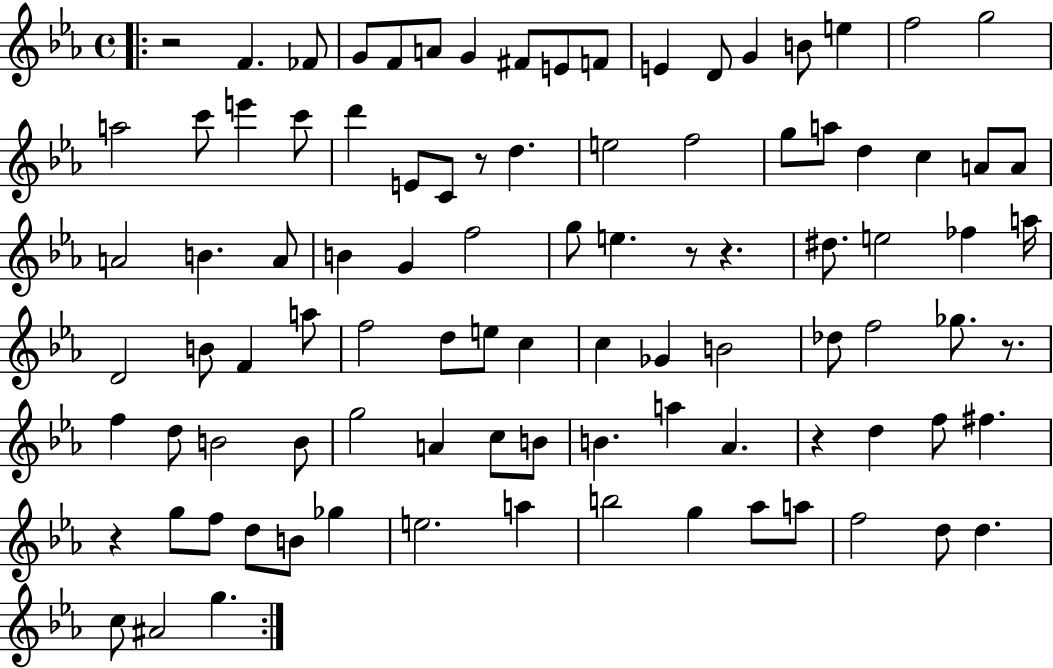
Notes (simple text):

R/h F4/q. Fb4/e G4/e F4/e A4/e G4/q F#4/e E4/e F4/e E4/q D4/e G4/q B4/e E5/q F5/h G5/h A5/h C6/e E6/q C6/e D6/q E4/e C4/e R/e D5/q. E5/h F5/h G5/e A5/e D5/q C5/q A4/e A4/e A4/h B4/q. A4/e B4/q G4/q F5/h G5/e E5/q. R/e R/q. D#5/e. E5/h Fb5/q A5/s D4/h B4/e F4/q A5/e F5/h D5/e E5/e C5/q C5/q Gb4/q B4/h Db5/e F5/h Gb5/e. R/e. F5/q D5/e B4/h B4/e G5/h A4/q C5/e B4/e B4/q. A5/q Ab4/q. R/q D5/q F5/e F#5/q. R/q G5/e F5/e D5/e B4/e Gb5/q E5/h. A5/q B5/h G5/q Ab5/e A5/e F5/h D5/e D5/q. C5/e A#4/h G5/q.